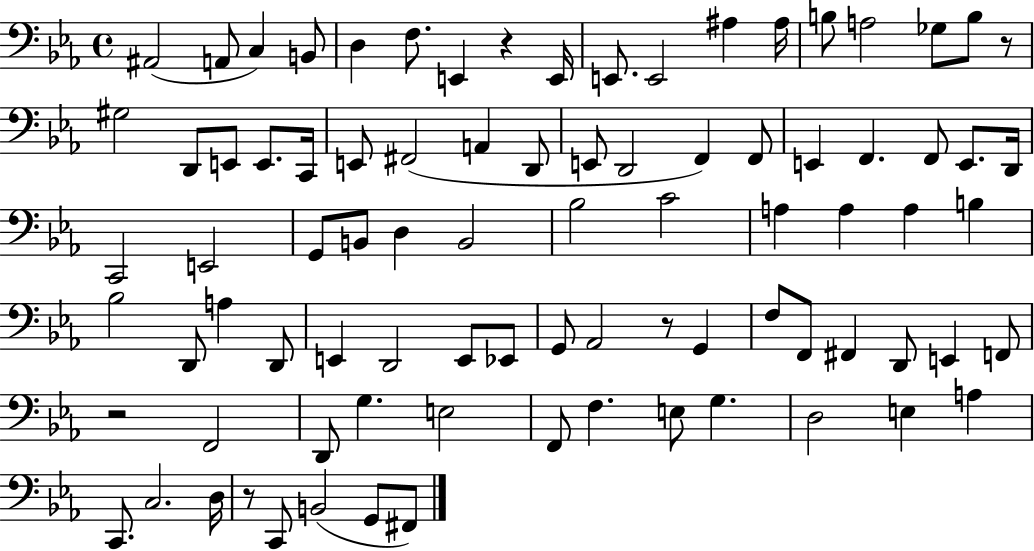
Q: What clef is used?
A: bass